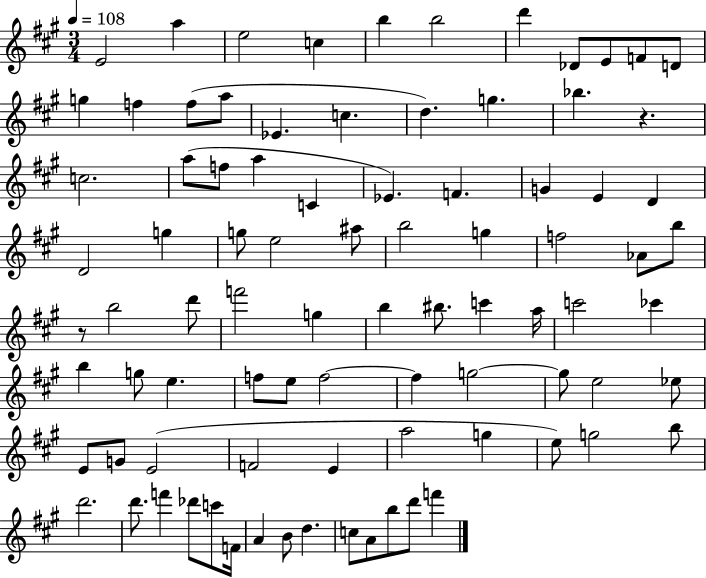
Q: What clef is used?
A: treble